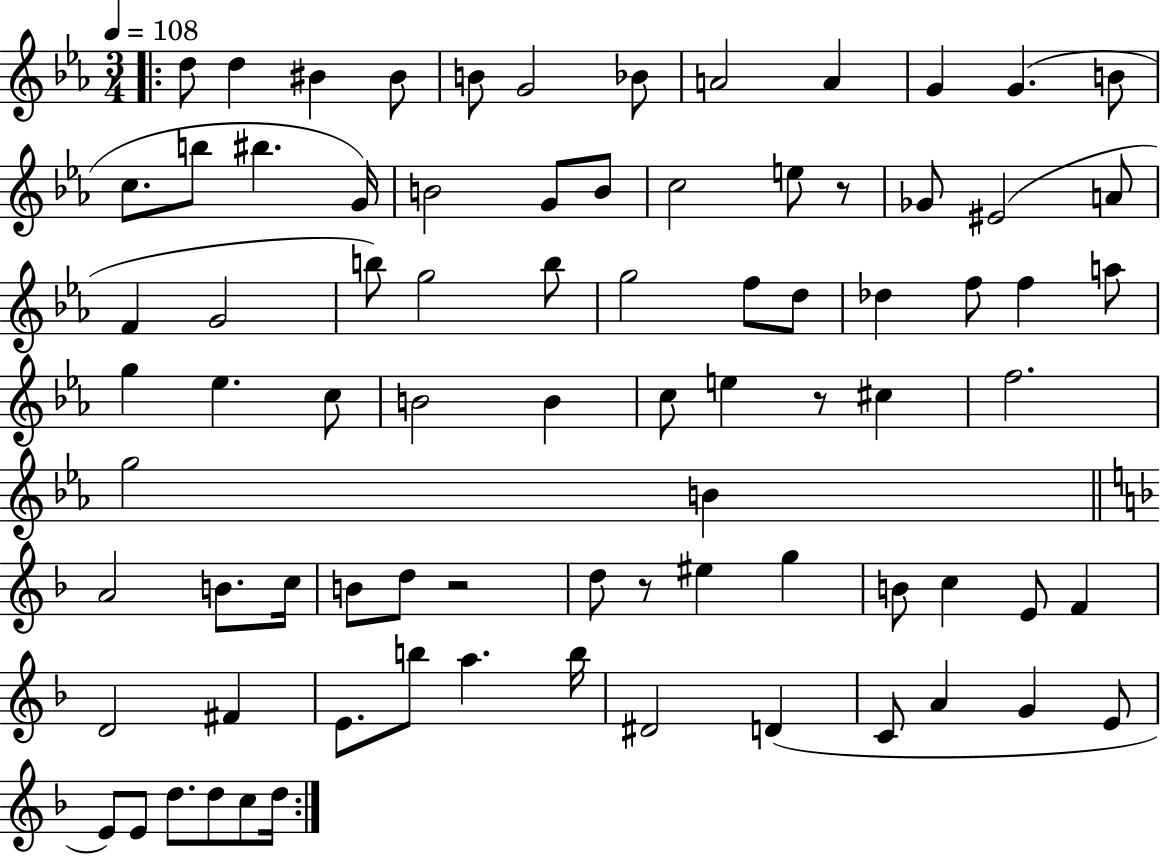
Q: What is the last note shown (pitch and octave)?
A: D5